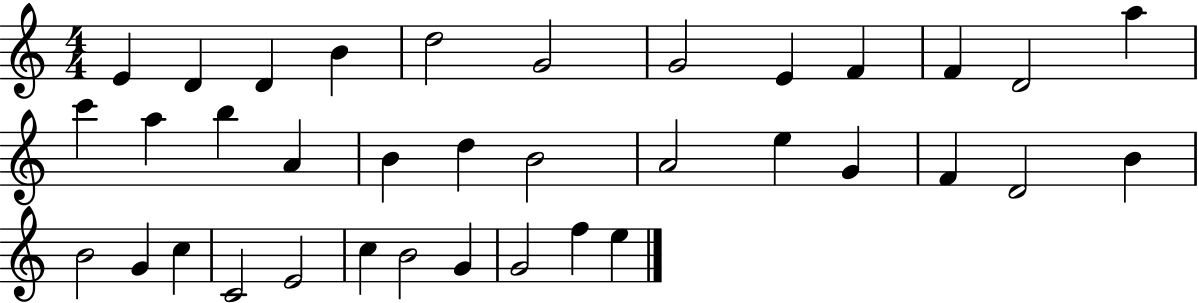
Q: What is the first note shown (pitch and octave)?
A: E4